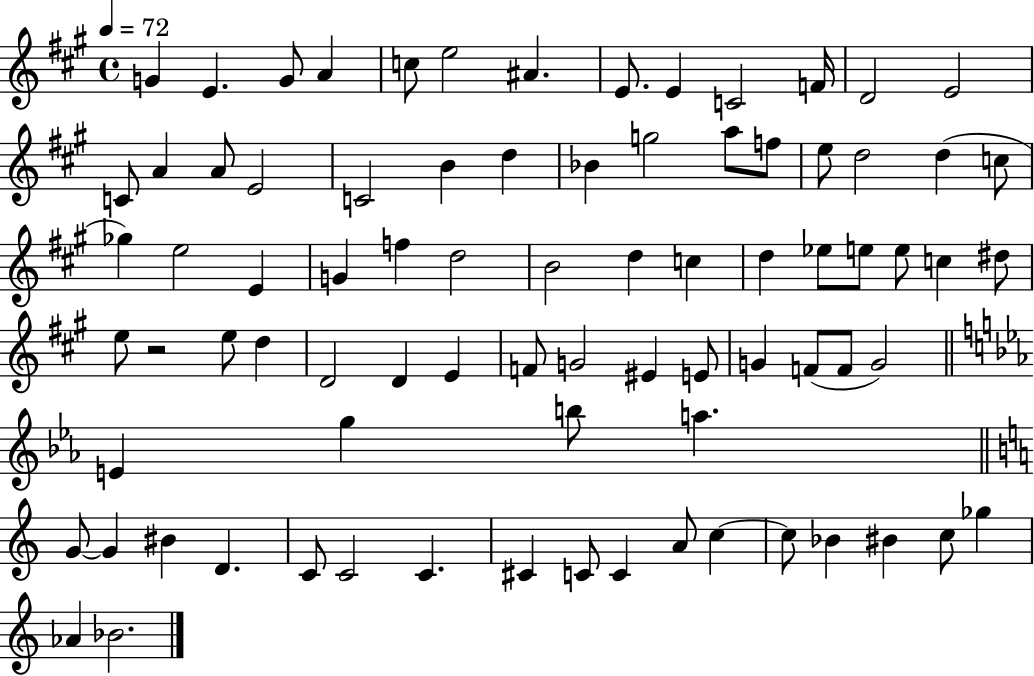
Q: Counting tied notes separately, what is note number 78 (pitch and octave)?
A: Gb5